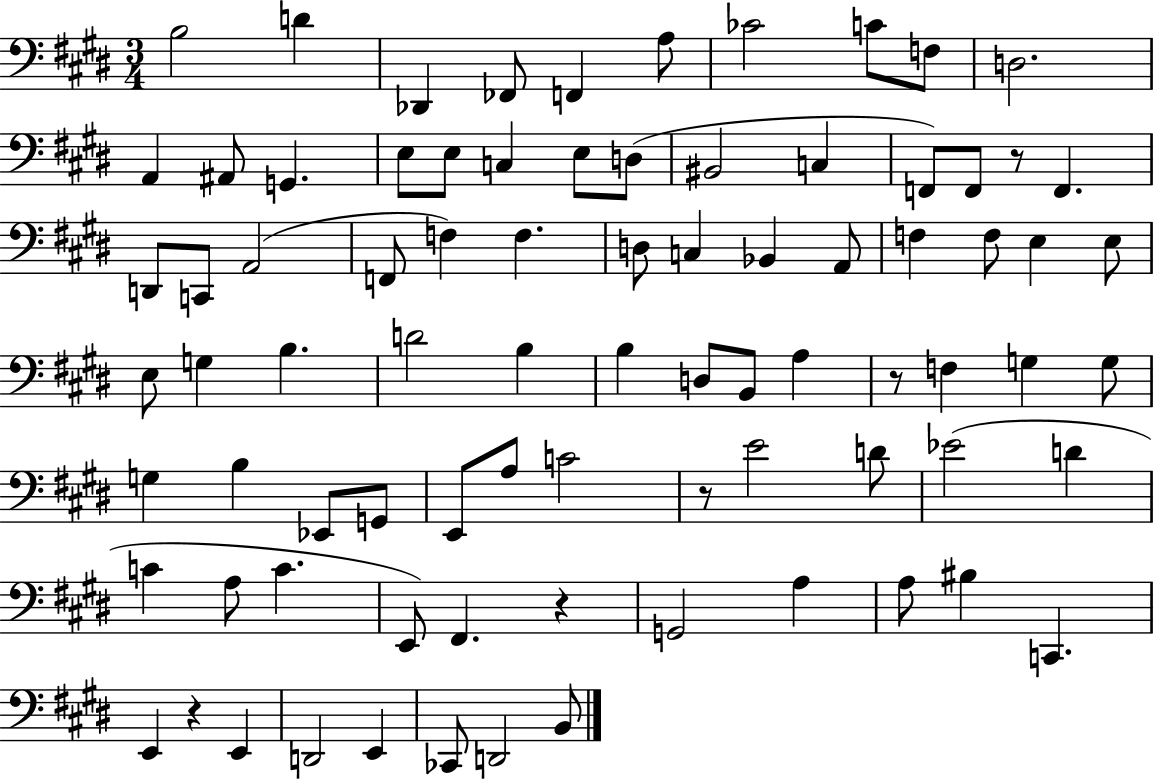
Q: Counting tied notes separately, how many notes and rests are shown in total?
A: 82